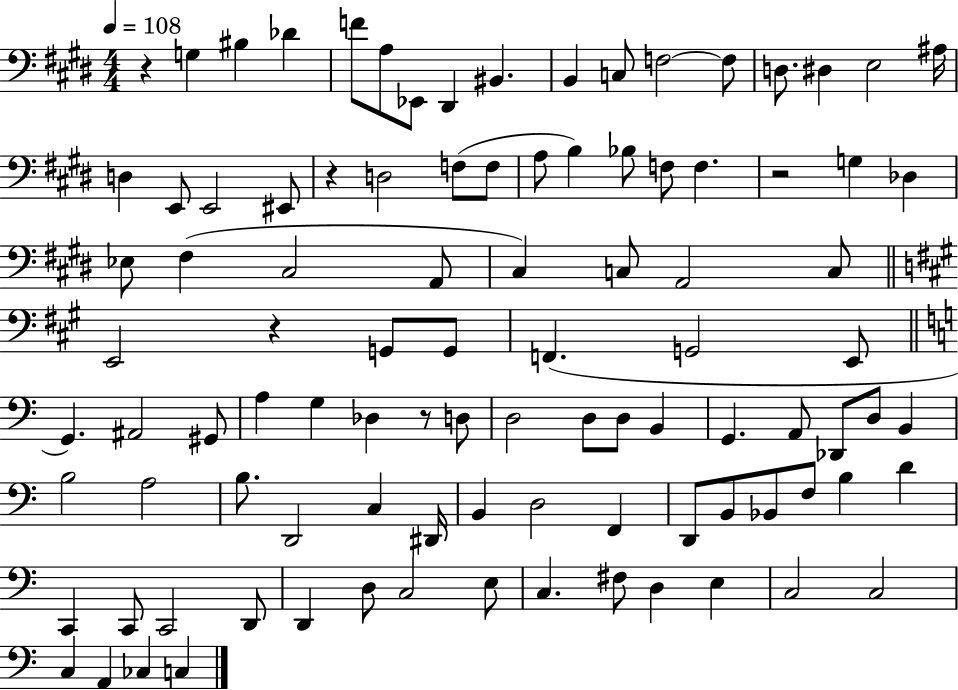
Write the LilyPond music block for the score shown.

{
  \clef bass
  \numericTimeSignature
  \time 4/4
  \key e \major
  \tempo 4 = 108
  r4 g4 bis4 des'4 | f'8 a8 ees,8 dis,4 bis,4. | b,4 c8 f2~ f8 | d8. dis4 e2 ais16 | \break d4 e,8 e,2 eis,8 | r4 d2 f8( f8 | a8 b4) bes8 f8 f4. | r2 g4 des4 | \break ees8 fis4( cis2 a,8 | cis4) c8 a,2 c8 | \bar "||" \break \key a \major e,2 r4 g,8 g,8 | f,4.( g,2 e,8 | \bar "||" \break \key c \major g,4.) ais,2 gis,8 | a4 g4 des4 r8 d8 | d2 d8 d8 b,4 | g,4. a,8 des,8 d8 b,4 | \break b2 a2 | b8. d,2 c4 dis,16 | b,4 d2 f,4 | d,8 b,8 bes,8 f8 b4 d'4 | \break c,4 c,8 c,2 d,8 | d,4 d8 c2 e8 | c4. fis8 d4 e4 | c2 c2 | \break c4 a,4 ces4 c4 | \bar "|."
}